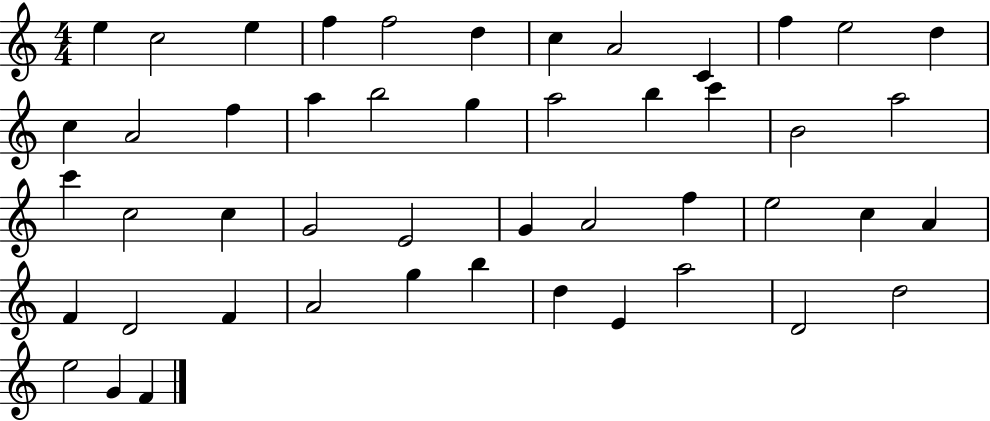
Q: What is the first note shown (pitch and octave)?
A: E5